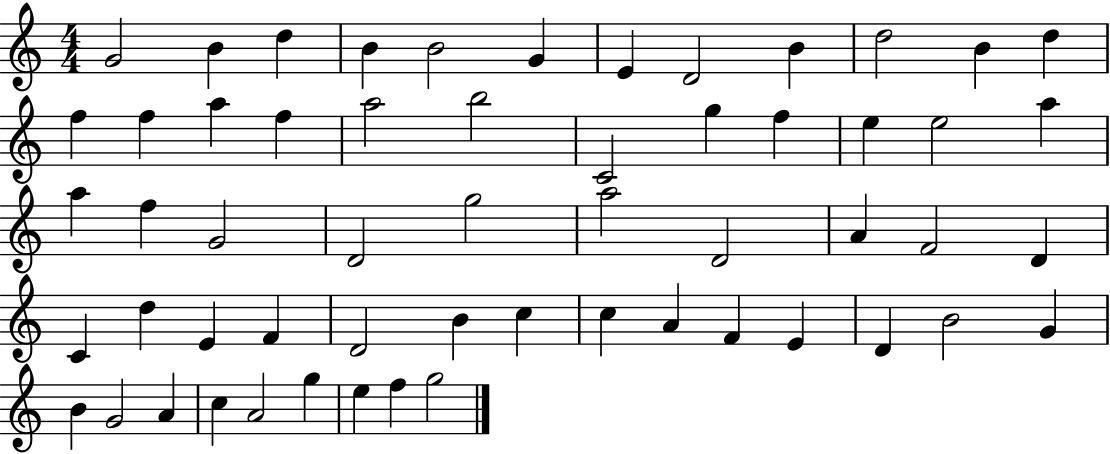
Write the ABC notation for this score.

X:1
T:
M:4/4
L:1/8
K:C
G4 B2 d2 | B2 B4 G2 | E2 D4 B2 | d4 B2 d2 |
f2 f2 a2 f2 | a4 b4 | C4 g2 f2 | e2 e4 a2 |
a2 f2 G4 | D4 g4 | a4 D4 | A2 F4 D2 |
C2 d2 E2 F2 | D4 B2 c2 | c2 A2 F2 E2 | D2 B4 G2 |
B2 G4 A2 | c2 A4 g2 | e2 f2 g4 |]